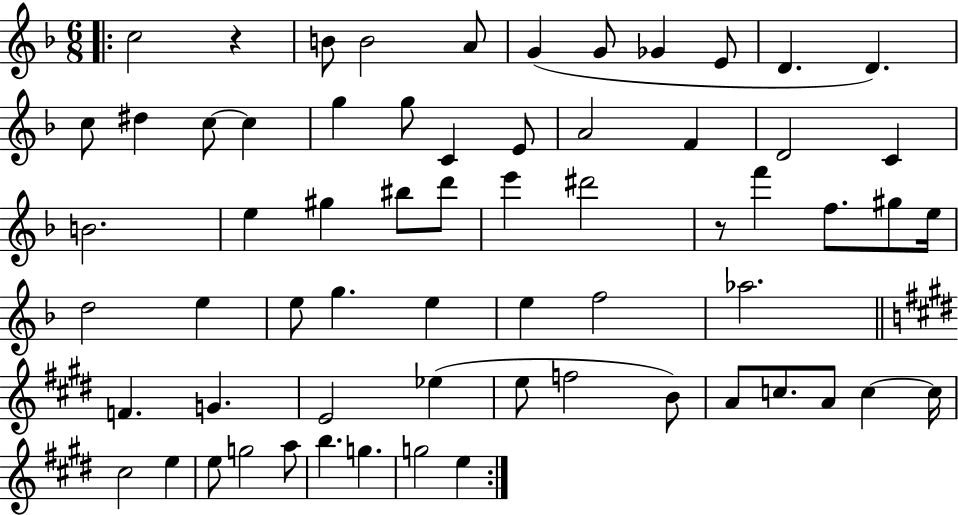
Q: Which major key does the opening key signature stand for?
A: F major